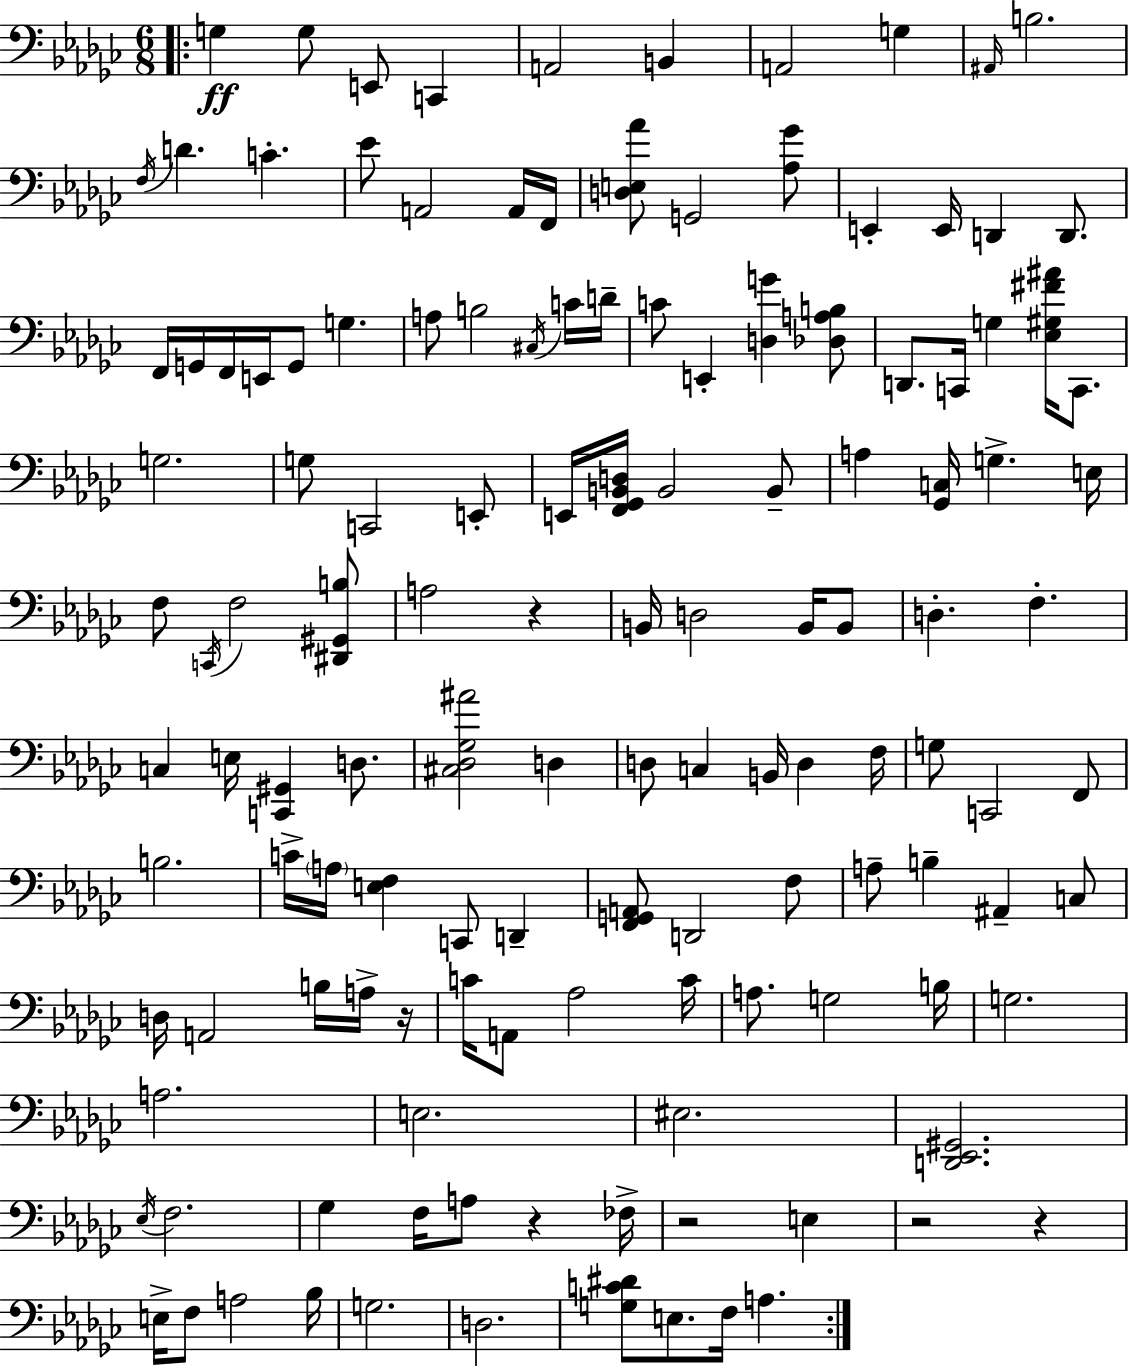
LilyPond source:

{
  \clef bass
  \numericTimeSignature
  \time 6/8
  \key ees \minor
  \repeat volta 2 { \bar ".|:" g4\ff g8 e,8 c,4 | a,2 b,4 | a,2 g4 | \grace { ais,16 } b2. | \break \acciaccatura { f16 } d'4. c'4.-. | ees'8 a,2 a,16 f,16 | <d e aes'>8 g,2 <aes ges'>8 | e,4-. e,16 d,4 d,8. | \break f,16 g,16 f,16 e,16 g,8 g4. | a8 b2 \acciaccatura { cis16 } c'16 d'16-- | c'8 e,4-. <d g'>4 <des a b>8 | d,8. c,16 g4 <ees gis fis' ais'>16 c,8. | \break g2. | g8 c,2 e,8-. | e,16 <f, ges, b, d>16 b,2 b,8-- | a4 <ges, c>16 g4.-> e16 | \break f8 \acciaccatura { c,16 } f2 <dis, gis, b>8 | a2 r4 | b,16 d2 b,16 b,8 | d4.-. f4.-. | \break c4 e16 <c, gis,>4 d8. | <cis des ges ais'>2 d4 | d8 c4 b,16 d4 f16 | g8 c,2 f,8 | \break b2. | c'16-> \parenthesize a16 <e f>4 c,8 d,4-- | <f, g, a,>8 d,2 f8 | a8-- b4-- ais,4-- c8 | \break d16 a,2 b16 a16-> r16 | c'16 a,8 aes2 c'16 | a8. g2 b16 | g2. | \break a2. | e2. | eis2. | <d, ees, gis,>2. | \break \acciaccatura { ees16 } f2. | ges4 f16 a8 r4 fes16-> | r2 e4 | r2 r4 | \break e16-> f8 a2 bes16 | g2. | d2. | <g c' dis'>8 e8. f16 a4. | \break }
}